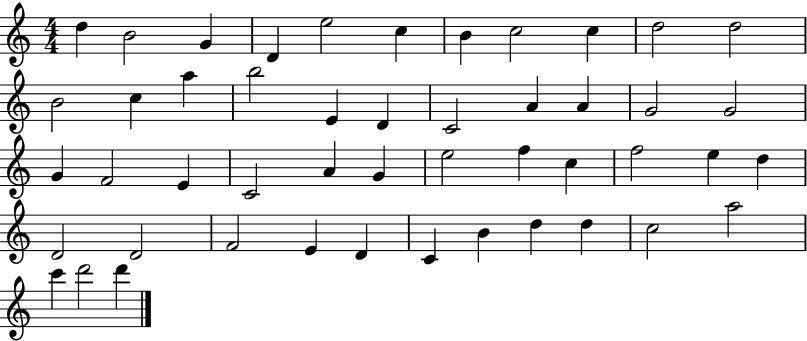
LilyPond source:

{
  \clef treble
  \numericTimeSignature
  \time 4/4
  \key c \major
  d''4 b'2 g'4 | d'4 e''2 c''4 | b'4 c''2 c''4 | d''2 d''2 | \break b'2 c''4 a''4 | b''2 e'4 d'4 | c'2 a'4 a'4 | g'2 g'2 | \break g'4 f'2 e'4 | c'2 a'4 g'4 | e''2 f''4 c''4 | f''2 e''4 d''4 | \break d'2 d'2 | f'2 e'4 d'4 | c'4 b'4 d''4 d''4 | c''2 a''2 | \break c'''4 d'''2 d'''4 | \bar "|."
}